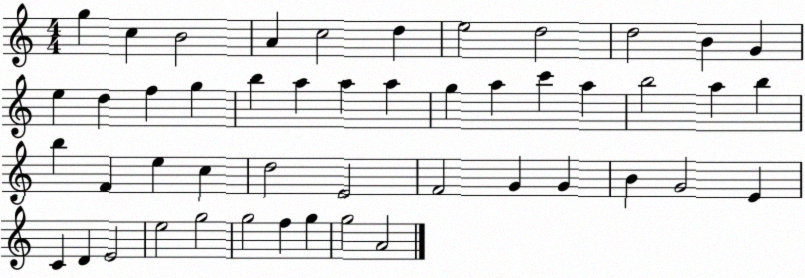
X:1
T:
M:4/4
L:1/8
K:C
g2 c2 B4 | A2 c4 d2 | e4 d4 | d4 B2 G2 |
e2 d2 f2 g2 | b2 a2 a2 a2 | g2 a2 c'2 a2 | b4 a2 b2 |
b2 F2 e2 c2 | d4 E4 | F4 G2 G2 | B2 G4 E2 |
C2 D2 E4 | e4 g4 | g4 f2 g2 | g4 A4 |]